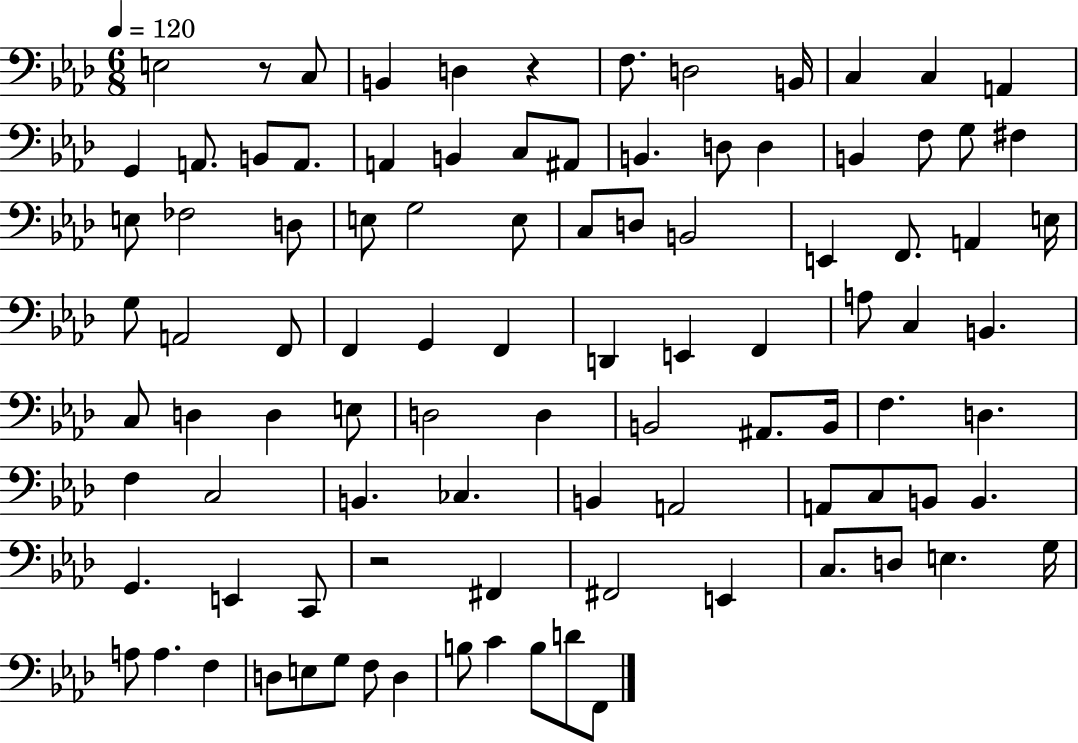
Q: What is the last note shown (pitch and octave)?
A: F2